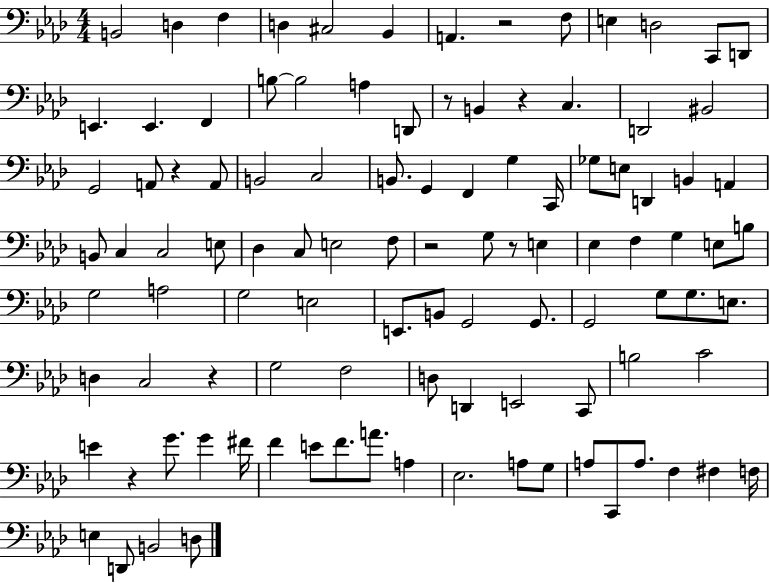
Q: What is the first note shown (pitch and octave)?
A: B2